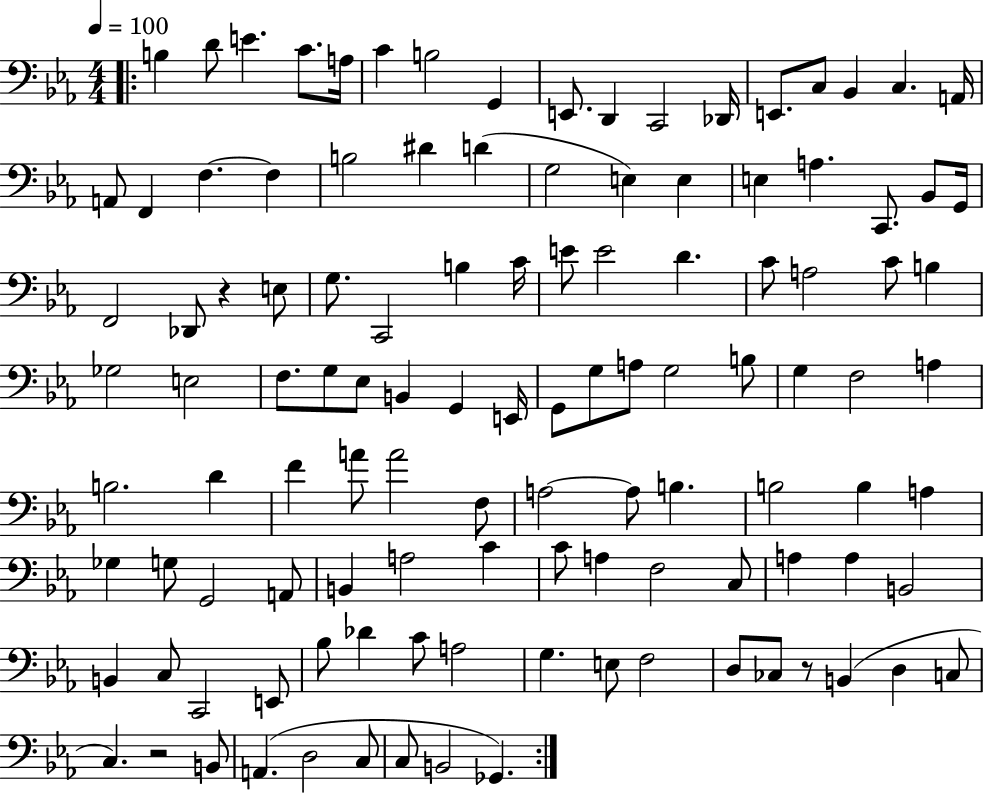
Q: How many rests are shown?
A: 3